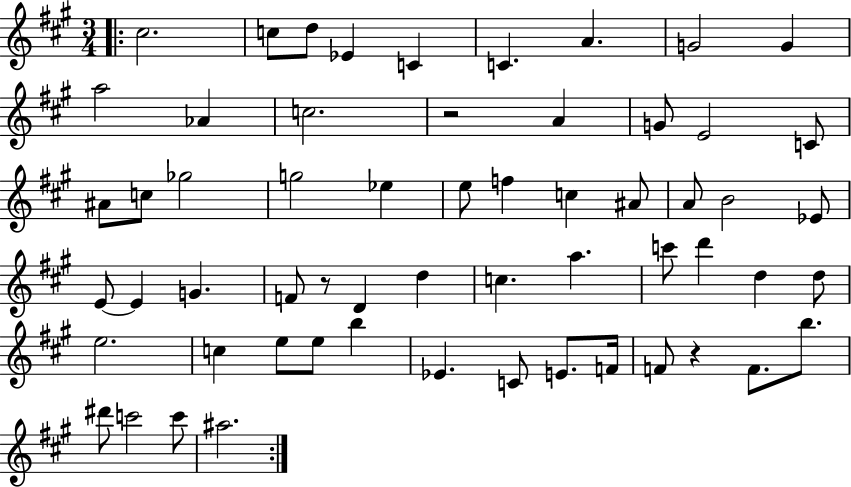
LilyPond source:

{
  \clef treble
  \numericTimeSignature
  \time 3/4
  \key a \major
  \repeat volta 2 { \bar ".|:" cis''2. | c''8 d''8 ees'4 c'4 | c'4. a'4. | g'2 g'4 | \break a''2 aes'4 | c''2. | r2 a'4 | g'8 e'2 c'8 | \break ais'8 c''8 ges''2 | g''2 ees''4 | e''8 f''4 c''4 ais'8 | a'8 b'2 ees'8 | \break e'8~ e'4 g'4. | f'8 r8 d'4 d''4 | c''4. a''4. | c'''8 d'''4 d''4 d''8 | \break e''2. | c''4 e''8 e''8 b''4 | ees'4. c'8 e'8. f'16 | f'8 r4 f'8. b''8. | \break dis'''8 c'''2 c'''8 | ais''2. | }
}